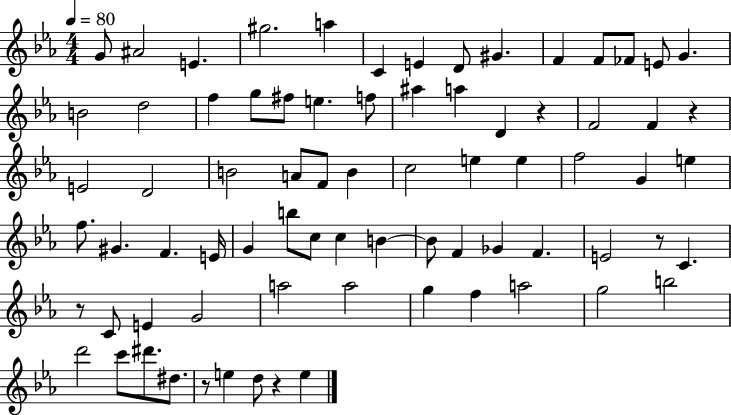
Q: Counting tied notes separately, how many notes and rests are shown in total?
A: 76